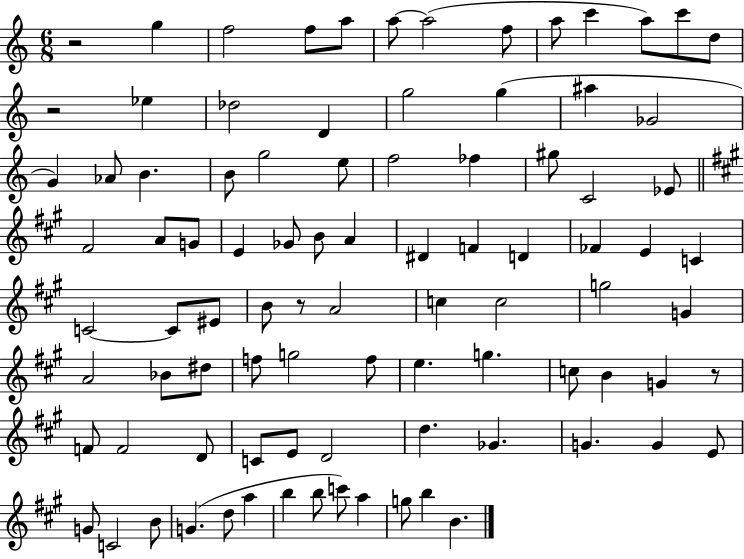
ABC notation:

X:1
T:
M:6/8
L:1/8
K:C
z4 g2 | f4 f a | a- (a4 f | a c'2 a) c' d |
z4 _e2 | _d4 =D2 | g4 (g2 | ^a2 _G4 |
G2) _A B3 | B g4 e | f4 _f2 | ^g C4 _E ||
K:A
F4 A =G | E2 _G B A2 | ^D2 =F2 =D2 | _F2 E2 =C2 |
=C4- =C ^E | B z A4 | =c2 =c4 | =g4 =G2 |
A4 _B ^d | =f =g4 =f | e3 =g3 | =c B2 =G2 z |
=F =F4 D | =C E D4 | d3 _G3 | =G3 =G2 E |
=G =C4 B | (=G3 d a2 | b2 b =c') a2 | =g b2 B3 |]